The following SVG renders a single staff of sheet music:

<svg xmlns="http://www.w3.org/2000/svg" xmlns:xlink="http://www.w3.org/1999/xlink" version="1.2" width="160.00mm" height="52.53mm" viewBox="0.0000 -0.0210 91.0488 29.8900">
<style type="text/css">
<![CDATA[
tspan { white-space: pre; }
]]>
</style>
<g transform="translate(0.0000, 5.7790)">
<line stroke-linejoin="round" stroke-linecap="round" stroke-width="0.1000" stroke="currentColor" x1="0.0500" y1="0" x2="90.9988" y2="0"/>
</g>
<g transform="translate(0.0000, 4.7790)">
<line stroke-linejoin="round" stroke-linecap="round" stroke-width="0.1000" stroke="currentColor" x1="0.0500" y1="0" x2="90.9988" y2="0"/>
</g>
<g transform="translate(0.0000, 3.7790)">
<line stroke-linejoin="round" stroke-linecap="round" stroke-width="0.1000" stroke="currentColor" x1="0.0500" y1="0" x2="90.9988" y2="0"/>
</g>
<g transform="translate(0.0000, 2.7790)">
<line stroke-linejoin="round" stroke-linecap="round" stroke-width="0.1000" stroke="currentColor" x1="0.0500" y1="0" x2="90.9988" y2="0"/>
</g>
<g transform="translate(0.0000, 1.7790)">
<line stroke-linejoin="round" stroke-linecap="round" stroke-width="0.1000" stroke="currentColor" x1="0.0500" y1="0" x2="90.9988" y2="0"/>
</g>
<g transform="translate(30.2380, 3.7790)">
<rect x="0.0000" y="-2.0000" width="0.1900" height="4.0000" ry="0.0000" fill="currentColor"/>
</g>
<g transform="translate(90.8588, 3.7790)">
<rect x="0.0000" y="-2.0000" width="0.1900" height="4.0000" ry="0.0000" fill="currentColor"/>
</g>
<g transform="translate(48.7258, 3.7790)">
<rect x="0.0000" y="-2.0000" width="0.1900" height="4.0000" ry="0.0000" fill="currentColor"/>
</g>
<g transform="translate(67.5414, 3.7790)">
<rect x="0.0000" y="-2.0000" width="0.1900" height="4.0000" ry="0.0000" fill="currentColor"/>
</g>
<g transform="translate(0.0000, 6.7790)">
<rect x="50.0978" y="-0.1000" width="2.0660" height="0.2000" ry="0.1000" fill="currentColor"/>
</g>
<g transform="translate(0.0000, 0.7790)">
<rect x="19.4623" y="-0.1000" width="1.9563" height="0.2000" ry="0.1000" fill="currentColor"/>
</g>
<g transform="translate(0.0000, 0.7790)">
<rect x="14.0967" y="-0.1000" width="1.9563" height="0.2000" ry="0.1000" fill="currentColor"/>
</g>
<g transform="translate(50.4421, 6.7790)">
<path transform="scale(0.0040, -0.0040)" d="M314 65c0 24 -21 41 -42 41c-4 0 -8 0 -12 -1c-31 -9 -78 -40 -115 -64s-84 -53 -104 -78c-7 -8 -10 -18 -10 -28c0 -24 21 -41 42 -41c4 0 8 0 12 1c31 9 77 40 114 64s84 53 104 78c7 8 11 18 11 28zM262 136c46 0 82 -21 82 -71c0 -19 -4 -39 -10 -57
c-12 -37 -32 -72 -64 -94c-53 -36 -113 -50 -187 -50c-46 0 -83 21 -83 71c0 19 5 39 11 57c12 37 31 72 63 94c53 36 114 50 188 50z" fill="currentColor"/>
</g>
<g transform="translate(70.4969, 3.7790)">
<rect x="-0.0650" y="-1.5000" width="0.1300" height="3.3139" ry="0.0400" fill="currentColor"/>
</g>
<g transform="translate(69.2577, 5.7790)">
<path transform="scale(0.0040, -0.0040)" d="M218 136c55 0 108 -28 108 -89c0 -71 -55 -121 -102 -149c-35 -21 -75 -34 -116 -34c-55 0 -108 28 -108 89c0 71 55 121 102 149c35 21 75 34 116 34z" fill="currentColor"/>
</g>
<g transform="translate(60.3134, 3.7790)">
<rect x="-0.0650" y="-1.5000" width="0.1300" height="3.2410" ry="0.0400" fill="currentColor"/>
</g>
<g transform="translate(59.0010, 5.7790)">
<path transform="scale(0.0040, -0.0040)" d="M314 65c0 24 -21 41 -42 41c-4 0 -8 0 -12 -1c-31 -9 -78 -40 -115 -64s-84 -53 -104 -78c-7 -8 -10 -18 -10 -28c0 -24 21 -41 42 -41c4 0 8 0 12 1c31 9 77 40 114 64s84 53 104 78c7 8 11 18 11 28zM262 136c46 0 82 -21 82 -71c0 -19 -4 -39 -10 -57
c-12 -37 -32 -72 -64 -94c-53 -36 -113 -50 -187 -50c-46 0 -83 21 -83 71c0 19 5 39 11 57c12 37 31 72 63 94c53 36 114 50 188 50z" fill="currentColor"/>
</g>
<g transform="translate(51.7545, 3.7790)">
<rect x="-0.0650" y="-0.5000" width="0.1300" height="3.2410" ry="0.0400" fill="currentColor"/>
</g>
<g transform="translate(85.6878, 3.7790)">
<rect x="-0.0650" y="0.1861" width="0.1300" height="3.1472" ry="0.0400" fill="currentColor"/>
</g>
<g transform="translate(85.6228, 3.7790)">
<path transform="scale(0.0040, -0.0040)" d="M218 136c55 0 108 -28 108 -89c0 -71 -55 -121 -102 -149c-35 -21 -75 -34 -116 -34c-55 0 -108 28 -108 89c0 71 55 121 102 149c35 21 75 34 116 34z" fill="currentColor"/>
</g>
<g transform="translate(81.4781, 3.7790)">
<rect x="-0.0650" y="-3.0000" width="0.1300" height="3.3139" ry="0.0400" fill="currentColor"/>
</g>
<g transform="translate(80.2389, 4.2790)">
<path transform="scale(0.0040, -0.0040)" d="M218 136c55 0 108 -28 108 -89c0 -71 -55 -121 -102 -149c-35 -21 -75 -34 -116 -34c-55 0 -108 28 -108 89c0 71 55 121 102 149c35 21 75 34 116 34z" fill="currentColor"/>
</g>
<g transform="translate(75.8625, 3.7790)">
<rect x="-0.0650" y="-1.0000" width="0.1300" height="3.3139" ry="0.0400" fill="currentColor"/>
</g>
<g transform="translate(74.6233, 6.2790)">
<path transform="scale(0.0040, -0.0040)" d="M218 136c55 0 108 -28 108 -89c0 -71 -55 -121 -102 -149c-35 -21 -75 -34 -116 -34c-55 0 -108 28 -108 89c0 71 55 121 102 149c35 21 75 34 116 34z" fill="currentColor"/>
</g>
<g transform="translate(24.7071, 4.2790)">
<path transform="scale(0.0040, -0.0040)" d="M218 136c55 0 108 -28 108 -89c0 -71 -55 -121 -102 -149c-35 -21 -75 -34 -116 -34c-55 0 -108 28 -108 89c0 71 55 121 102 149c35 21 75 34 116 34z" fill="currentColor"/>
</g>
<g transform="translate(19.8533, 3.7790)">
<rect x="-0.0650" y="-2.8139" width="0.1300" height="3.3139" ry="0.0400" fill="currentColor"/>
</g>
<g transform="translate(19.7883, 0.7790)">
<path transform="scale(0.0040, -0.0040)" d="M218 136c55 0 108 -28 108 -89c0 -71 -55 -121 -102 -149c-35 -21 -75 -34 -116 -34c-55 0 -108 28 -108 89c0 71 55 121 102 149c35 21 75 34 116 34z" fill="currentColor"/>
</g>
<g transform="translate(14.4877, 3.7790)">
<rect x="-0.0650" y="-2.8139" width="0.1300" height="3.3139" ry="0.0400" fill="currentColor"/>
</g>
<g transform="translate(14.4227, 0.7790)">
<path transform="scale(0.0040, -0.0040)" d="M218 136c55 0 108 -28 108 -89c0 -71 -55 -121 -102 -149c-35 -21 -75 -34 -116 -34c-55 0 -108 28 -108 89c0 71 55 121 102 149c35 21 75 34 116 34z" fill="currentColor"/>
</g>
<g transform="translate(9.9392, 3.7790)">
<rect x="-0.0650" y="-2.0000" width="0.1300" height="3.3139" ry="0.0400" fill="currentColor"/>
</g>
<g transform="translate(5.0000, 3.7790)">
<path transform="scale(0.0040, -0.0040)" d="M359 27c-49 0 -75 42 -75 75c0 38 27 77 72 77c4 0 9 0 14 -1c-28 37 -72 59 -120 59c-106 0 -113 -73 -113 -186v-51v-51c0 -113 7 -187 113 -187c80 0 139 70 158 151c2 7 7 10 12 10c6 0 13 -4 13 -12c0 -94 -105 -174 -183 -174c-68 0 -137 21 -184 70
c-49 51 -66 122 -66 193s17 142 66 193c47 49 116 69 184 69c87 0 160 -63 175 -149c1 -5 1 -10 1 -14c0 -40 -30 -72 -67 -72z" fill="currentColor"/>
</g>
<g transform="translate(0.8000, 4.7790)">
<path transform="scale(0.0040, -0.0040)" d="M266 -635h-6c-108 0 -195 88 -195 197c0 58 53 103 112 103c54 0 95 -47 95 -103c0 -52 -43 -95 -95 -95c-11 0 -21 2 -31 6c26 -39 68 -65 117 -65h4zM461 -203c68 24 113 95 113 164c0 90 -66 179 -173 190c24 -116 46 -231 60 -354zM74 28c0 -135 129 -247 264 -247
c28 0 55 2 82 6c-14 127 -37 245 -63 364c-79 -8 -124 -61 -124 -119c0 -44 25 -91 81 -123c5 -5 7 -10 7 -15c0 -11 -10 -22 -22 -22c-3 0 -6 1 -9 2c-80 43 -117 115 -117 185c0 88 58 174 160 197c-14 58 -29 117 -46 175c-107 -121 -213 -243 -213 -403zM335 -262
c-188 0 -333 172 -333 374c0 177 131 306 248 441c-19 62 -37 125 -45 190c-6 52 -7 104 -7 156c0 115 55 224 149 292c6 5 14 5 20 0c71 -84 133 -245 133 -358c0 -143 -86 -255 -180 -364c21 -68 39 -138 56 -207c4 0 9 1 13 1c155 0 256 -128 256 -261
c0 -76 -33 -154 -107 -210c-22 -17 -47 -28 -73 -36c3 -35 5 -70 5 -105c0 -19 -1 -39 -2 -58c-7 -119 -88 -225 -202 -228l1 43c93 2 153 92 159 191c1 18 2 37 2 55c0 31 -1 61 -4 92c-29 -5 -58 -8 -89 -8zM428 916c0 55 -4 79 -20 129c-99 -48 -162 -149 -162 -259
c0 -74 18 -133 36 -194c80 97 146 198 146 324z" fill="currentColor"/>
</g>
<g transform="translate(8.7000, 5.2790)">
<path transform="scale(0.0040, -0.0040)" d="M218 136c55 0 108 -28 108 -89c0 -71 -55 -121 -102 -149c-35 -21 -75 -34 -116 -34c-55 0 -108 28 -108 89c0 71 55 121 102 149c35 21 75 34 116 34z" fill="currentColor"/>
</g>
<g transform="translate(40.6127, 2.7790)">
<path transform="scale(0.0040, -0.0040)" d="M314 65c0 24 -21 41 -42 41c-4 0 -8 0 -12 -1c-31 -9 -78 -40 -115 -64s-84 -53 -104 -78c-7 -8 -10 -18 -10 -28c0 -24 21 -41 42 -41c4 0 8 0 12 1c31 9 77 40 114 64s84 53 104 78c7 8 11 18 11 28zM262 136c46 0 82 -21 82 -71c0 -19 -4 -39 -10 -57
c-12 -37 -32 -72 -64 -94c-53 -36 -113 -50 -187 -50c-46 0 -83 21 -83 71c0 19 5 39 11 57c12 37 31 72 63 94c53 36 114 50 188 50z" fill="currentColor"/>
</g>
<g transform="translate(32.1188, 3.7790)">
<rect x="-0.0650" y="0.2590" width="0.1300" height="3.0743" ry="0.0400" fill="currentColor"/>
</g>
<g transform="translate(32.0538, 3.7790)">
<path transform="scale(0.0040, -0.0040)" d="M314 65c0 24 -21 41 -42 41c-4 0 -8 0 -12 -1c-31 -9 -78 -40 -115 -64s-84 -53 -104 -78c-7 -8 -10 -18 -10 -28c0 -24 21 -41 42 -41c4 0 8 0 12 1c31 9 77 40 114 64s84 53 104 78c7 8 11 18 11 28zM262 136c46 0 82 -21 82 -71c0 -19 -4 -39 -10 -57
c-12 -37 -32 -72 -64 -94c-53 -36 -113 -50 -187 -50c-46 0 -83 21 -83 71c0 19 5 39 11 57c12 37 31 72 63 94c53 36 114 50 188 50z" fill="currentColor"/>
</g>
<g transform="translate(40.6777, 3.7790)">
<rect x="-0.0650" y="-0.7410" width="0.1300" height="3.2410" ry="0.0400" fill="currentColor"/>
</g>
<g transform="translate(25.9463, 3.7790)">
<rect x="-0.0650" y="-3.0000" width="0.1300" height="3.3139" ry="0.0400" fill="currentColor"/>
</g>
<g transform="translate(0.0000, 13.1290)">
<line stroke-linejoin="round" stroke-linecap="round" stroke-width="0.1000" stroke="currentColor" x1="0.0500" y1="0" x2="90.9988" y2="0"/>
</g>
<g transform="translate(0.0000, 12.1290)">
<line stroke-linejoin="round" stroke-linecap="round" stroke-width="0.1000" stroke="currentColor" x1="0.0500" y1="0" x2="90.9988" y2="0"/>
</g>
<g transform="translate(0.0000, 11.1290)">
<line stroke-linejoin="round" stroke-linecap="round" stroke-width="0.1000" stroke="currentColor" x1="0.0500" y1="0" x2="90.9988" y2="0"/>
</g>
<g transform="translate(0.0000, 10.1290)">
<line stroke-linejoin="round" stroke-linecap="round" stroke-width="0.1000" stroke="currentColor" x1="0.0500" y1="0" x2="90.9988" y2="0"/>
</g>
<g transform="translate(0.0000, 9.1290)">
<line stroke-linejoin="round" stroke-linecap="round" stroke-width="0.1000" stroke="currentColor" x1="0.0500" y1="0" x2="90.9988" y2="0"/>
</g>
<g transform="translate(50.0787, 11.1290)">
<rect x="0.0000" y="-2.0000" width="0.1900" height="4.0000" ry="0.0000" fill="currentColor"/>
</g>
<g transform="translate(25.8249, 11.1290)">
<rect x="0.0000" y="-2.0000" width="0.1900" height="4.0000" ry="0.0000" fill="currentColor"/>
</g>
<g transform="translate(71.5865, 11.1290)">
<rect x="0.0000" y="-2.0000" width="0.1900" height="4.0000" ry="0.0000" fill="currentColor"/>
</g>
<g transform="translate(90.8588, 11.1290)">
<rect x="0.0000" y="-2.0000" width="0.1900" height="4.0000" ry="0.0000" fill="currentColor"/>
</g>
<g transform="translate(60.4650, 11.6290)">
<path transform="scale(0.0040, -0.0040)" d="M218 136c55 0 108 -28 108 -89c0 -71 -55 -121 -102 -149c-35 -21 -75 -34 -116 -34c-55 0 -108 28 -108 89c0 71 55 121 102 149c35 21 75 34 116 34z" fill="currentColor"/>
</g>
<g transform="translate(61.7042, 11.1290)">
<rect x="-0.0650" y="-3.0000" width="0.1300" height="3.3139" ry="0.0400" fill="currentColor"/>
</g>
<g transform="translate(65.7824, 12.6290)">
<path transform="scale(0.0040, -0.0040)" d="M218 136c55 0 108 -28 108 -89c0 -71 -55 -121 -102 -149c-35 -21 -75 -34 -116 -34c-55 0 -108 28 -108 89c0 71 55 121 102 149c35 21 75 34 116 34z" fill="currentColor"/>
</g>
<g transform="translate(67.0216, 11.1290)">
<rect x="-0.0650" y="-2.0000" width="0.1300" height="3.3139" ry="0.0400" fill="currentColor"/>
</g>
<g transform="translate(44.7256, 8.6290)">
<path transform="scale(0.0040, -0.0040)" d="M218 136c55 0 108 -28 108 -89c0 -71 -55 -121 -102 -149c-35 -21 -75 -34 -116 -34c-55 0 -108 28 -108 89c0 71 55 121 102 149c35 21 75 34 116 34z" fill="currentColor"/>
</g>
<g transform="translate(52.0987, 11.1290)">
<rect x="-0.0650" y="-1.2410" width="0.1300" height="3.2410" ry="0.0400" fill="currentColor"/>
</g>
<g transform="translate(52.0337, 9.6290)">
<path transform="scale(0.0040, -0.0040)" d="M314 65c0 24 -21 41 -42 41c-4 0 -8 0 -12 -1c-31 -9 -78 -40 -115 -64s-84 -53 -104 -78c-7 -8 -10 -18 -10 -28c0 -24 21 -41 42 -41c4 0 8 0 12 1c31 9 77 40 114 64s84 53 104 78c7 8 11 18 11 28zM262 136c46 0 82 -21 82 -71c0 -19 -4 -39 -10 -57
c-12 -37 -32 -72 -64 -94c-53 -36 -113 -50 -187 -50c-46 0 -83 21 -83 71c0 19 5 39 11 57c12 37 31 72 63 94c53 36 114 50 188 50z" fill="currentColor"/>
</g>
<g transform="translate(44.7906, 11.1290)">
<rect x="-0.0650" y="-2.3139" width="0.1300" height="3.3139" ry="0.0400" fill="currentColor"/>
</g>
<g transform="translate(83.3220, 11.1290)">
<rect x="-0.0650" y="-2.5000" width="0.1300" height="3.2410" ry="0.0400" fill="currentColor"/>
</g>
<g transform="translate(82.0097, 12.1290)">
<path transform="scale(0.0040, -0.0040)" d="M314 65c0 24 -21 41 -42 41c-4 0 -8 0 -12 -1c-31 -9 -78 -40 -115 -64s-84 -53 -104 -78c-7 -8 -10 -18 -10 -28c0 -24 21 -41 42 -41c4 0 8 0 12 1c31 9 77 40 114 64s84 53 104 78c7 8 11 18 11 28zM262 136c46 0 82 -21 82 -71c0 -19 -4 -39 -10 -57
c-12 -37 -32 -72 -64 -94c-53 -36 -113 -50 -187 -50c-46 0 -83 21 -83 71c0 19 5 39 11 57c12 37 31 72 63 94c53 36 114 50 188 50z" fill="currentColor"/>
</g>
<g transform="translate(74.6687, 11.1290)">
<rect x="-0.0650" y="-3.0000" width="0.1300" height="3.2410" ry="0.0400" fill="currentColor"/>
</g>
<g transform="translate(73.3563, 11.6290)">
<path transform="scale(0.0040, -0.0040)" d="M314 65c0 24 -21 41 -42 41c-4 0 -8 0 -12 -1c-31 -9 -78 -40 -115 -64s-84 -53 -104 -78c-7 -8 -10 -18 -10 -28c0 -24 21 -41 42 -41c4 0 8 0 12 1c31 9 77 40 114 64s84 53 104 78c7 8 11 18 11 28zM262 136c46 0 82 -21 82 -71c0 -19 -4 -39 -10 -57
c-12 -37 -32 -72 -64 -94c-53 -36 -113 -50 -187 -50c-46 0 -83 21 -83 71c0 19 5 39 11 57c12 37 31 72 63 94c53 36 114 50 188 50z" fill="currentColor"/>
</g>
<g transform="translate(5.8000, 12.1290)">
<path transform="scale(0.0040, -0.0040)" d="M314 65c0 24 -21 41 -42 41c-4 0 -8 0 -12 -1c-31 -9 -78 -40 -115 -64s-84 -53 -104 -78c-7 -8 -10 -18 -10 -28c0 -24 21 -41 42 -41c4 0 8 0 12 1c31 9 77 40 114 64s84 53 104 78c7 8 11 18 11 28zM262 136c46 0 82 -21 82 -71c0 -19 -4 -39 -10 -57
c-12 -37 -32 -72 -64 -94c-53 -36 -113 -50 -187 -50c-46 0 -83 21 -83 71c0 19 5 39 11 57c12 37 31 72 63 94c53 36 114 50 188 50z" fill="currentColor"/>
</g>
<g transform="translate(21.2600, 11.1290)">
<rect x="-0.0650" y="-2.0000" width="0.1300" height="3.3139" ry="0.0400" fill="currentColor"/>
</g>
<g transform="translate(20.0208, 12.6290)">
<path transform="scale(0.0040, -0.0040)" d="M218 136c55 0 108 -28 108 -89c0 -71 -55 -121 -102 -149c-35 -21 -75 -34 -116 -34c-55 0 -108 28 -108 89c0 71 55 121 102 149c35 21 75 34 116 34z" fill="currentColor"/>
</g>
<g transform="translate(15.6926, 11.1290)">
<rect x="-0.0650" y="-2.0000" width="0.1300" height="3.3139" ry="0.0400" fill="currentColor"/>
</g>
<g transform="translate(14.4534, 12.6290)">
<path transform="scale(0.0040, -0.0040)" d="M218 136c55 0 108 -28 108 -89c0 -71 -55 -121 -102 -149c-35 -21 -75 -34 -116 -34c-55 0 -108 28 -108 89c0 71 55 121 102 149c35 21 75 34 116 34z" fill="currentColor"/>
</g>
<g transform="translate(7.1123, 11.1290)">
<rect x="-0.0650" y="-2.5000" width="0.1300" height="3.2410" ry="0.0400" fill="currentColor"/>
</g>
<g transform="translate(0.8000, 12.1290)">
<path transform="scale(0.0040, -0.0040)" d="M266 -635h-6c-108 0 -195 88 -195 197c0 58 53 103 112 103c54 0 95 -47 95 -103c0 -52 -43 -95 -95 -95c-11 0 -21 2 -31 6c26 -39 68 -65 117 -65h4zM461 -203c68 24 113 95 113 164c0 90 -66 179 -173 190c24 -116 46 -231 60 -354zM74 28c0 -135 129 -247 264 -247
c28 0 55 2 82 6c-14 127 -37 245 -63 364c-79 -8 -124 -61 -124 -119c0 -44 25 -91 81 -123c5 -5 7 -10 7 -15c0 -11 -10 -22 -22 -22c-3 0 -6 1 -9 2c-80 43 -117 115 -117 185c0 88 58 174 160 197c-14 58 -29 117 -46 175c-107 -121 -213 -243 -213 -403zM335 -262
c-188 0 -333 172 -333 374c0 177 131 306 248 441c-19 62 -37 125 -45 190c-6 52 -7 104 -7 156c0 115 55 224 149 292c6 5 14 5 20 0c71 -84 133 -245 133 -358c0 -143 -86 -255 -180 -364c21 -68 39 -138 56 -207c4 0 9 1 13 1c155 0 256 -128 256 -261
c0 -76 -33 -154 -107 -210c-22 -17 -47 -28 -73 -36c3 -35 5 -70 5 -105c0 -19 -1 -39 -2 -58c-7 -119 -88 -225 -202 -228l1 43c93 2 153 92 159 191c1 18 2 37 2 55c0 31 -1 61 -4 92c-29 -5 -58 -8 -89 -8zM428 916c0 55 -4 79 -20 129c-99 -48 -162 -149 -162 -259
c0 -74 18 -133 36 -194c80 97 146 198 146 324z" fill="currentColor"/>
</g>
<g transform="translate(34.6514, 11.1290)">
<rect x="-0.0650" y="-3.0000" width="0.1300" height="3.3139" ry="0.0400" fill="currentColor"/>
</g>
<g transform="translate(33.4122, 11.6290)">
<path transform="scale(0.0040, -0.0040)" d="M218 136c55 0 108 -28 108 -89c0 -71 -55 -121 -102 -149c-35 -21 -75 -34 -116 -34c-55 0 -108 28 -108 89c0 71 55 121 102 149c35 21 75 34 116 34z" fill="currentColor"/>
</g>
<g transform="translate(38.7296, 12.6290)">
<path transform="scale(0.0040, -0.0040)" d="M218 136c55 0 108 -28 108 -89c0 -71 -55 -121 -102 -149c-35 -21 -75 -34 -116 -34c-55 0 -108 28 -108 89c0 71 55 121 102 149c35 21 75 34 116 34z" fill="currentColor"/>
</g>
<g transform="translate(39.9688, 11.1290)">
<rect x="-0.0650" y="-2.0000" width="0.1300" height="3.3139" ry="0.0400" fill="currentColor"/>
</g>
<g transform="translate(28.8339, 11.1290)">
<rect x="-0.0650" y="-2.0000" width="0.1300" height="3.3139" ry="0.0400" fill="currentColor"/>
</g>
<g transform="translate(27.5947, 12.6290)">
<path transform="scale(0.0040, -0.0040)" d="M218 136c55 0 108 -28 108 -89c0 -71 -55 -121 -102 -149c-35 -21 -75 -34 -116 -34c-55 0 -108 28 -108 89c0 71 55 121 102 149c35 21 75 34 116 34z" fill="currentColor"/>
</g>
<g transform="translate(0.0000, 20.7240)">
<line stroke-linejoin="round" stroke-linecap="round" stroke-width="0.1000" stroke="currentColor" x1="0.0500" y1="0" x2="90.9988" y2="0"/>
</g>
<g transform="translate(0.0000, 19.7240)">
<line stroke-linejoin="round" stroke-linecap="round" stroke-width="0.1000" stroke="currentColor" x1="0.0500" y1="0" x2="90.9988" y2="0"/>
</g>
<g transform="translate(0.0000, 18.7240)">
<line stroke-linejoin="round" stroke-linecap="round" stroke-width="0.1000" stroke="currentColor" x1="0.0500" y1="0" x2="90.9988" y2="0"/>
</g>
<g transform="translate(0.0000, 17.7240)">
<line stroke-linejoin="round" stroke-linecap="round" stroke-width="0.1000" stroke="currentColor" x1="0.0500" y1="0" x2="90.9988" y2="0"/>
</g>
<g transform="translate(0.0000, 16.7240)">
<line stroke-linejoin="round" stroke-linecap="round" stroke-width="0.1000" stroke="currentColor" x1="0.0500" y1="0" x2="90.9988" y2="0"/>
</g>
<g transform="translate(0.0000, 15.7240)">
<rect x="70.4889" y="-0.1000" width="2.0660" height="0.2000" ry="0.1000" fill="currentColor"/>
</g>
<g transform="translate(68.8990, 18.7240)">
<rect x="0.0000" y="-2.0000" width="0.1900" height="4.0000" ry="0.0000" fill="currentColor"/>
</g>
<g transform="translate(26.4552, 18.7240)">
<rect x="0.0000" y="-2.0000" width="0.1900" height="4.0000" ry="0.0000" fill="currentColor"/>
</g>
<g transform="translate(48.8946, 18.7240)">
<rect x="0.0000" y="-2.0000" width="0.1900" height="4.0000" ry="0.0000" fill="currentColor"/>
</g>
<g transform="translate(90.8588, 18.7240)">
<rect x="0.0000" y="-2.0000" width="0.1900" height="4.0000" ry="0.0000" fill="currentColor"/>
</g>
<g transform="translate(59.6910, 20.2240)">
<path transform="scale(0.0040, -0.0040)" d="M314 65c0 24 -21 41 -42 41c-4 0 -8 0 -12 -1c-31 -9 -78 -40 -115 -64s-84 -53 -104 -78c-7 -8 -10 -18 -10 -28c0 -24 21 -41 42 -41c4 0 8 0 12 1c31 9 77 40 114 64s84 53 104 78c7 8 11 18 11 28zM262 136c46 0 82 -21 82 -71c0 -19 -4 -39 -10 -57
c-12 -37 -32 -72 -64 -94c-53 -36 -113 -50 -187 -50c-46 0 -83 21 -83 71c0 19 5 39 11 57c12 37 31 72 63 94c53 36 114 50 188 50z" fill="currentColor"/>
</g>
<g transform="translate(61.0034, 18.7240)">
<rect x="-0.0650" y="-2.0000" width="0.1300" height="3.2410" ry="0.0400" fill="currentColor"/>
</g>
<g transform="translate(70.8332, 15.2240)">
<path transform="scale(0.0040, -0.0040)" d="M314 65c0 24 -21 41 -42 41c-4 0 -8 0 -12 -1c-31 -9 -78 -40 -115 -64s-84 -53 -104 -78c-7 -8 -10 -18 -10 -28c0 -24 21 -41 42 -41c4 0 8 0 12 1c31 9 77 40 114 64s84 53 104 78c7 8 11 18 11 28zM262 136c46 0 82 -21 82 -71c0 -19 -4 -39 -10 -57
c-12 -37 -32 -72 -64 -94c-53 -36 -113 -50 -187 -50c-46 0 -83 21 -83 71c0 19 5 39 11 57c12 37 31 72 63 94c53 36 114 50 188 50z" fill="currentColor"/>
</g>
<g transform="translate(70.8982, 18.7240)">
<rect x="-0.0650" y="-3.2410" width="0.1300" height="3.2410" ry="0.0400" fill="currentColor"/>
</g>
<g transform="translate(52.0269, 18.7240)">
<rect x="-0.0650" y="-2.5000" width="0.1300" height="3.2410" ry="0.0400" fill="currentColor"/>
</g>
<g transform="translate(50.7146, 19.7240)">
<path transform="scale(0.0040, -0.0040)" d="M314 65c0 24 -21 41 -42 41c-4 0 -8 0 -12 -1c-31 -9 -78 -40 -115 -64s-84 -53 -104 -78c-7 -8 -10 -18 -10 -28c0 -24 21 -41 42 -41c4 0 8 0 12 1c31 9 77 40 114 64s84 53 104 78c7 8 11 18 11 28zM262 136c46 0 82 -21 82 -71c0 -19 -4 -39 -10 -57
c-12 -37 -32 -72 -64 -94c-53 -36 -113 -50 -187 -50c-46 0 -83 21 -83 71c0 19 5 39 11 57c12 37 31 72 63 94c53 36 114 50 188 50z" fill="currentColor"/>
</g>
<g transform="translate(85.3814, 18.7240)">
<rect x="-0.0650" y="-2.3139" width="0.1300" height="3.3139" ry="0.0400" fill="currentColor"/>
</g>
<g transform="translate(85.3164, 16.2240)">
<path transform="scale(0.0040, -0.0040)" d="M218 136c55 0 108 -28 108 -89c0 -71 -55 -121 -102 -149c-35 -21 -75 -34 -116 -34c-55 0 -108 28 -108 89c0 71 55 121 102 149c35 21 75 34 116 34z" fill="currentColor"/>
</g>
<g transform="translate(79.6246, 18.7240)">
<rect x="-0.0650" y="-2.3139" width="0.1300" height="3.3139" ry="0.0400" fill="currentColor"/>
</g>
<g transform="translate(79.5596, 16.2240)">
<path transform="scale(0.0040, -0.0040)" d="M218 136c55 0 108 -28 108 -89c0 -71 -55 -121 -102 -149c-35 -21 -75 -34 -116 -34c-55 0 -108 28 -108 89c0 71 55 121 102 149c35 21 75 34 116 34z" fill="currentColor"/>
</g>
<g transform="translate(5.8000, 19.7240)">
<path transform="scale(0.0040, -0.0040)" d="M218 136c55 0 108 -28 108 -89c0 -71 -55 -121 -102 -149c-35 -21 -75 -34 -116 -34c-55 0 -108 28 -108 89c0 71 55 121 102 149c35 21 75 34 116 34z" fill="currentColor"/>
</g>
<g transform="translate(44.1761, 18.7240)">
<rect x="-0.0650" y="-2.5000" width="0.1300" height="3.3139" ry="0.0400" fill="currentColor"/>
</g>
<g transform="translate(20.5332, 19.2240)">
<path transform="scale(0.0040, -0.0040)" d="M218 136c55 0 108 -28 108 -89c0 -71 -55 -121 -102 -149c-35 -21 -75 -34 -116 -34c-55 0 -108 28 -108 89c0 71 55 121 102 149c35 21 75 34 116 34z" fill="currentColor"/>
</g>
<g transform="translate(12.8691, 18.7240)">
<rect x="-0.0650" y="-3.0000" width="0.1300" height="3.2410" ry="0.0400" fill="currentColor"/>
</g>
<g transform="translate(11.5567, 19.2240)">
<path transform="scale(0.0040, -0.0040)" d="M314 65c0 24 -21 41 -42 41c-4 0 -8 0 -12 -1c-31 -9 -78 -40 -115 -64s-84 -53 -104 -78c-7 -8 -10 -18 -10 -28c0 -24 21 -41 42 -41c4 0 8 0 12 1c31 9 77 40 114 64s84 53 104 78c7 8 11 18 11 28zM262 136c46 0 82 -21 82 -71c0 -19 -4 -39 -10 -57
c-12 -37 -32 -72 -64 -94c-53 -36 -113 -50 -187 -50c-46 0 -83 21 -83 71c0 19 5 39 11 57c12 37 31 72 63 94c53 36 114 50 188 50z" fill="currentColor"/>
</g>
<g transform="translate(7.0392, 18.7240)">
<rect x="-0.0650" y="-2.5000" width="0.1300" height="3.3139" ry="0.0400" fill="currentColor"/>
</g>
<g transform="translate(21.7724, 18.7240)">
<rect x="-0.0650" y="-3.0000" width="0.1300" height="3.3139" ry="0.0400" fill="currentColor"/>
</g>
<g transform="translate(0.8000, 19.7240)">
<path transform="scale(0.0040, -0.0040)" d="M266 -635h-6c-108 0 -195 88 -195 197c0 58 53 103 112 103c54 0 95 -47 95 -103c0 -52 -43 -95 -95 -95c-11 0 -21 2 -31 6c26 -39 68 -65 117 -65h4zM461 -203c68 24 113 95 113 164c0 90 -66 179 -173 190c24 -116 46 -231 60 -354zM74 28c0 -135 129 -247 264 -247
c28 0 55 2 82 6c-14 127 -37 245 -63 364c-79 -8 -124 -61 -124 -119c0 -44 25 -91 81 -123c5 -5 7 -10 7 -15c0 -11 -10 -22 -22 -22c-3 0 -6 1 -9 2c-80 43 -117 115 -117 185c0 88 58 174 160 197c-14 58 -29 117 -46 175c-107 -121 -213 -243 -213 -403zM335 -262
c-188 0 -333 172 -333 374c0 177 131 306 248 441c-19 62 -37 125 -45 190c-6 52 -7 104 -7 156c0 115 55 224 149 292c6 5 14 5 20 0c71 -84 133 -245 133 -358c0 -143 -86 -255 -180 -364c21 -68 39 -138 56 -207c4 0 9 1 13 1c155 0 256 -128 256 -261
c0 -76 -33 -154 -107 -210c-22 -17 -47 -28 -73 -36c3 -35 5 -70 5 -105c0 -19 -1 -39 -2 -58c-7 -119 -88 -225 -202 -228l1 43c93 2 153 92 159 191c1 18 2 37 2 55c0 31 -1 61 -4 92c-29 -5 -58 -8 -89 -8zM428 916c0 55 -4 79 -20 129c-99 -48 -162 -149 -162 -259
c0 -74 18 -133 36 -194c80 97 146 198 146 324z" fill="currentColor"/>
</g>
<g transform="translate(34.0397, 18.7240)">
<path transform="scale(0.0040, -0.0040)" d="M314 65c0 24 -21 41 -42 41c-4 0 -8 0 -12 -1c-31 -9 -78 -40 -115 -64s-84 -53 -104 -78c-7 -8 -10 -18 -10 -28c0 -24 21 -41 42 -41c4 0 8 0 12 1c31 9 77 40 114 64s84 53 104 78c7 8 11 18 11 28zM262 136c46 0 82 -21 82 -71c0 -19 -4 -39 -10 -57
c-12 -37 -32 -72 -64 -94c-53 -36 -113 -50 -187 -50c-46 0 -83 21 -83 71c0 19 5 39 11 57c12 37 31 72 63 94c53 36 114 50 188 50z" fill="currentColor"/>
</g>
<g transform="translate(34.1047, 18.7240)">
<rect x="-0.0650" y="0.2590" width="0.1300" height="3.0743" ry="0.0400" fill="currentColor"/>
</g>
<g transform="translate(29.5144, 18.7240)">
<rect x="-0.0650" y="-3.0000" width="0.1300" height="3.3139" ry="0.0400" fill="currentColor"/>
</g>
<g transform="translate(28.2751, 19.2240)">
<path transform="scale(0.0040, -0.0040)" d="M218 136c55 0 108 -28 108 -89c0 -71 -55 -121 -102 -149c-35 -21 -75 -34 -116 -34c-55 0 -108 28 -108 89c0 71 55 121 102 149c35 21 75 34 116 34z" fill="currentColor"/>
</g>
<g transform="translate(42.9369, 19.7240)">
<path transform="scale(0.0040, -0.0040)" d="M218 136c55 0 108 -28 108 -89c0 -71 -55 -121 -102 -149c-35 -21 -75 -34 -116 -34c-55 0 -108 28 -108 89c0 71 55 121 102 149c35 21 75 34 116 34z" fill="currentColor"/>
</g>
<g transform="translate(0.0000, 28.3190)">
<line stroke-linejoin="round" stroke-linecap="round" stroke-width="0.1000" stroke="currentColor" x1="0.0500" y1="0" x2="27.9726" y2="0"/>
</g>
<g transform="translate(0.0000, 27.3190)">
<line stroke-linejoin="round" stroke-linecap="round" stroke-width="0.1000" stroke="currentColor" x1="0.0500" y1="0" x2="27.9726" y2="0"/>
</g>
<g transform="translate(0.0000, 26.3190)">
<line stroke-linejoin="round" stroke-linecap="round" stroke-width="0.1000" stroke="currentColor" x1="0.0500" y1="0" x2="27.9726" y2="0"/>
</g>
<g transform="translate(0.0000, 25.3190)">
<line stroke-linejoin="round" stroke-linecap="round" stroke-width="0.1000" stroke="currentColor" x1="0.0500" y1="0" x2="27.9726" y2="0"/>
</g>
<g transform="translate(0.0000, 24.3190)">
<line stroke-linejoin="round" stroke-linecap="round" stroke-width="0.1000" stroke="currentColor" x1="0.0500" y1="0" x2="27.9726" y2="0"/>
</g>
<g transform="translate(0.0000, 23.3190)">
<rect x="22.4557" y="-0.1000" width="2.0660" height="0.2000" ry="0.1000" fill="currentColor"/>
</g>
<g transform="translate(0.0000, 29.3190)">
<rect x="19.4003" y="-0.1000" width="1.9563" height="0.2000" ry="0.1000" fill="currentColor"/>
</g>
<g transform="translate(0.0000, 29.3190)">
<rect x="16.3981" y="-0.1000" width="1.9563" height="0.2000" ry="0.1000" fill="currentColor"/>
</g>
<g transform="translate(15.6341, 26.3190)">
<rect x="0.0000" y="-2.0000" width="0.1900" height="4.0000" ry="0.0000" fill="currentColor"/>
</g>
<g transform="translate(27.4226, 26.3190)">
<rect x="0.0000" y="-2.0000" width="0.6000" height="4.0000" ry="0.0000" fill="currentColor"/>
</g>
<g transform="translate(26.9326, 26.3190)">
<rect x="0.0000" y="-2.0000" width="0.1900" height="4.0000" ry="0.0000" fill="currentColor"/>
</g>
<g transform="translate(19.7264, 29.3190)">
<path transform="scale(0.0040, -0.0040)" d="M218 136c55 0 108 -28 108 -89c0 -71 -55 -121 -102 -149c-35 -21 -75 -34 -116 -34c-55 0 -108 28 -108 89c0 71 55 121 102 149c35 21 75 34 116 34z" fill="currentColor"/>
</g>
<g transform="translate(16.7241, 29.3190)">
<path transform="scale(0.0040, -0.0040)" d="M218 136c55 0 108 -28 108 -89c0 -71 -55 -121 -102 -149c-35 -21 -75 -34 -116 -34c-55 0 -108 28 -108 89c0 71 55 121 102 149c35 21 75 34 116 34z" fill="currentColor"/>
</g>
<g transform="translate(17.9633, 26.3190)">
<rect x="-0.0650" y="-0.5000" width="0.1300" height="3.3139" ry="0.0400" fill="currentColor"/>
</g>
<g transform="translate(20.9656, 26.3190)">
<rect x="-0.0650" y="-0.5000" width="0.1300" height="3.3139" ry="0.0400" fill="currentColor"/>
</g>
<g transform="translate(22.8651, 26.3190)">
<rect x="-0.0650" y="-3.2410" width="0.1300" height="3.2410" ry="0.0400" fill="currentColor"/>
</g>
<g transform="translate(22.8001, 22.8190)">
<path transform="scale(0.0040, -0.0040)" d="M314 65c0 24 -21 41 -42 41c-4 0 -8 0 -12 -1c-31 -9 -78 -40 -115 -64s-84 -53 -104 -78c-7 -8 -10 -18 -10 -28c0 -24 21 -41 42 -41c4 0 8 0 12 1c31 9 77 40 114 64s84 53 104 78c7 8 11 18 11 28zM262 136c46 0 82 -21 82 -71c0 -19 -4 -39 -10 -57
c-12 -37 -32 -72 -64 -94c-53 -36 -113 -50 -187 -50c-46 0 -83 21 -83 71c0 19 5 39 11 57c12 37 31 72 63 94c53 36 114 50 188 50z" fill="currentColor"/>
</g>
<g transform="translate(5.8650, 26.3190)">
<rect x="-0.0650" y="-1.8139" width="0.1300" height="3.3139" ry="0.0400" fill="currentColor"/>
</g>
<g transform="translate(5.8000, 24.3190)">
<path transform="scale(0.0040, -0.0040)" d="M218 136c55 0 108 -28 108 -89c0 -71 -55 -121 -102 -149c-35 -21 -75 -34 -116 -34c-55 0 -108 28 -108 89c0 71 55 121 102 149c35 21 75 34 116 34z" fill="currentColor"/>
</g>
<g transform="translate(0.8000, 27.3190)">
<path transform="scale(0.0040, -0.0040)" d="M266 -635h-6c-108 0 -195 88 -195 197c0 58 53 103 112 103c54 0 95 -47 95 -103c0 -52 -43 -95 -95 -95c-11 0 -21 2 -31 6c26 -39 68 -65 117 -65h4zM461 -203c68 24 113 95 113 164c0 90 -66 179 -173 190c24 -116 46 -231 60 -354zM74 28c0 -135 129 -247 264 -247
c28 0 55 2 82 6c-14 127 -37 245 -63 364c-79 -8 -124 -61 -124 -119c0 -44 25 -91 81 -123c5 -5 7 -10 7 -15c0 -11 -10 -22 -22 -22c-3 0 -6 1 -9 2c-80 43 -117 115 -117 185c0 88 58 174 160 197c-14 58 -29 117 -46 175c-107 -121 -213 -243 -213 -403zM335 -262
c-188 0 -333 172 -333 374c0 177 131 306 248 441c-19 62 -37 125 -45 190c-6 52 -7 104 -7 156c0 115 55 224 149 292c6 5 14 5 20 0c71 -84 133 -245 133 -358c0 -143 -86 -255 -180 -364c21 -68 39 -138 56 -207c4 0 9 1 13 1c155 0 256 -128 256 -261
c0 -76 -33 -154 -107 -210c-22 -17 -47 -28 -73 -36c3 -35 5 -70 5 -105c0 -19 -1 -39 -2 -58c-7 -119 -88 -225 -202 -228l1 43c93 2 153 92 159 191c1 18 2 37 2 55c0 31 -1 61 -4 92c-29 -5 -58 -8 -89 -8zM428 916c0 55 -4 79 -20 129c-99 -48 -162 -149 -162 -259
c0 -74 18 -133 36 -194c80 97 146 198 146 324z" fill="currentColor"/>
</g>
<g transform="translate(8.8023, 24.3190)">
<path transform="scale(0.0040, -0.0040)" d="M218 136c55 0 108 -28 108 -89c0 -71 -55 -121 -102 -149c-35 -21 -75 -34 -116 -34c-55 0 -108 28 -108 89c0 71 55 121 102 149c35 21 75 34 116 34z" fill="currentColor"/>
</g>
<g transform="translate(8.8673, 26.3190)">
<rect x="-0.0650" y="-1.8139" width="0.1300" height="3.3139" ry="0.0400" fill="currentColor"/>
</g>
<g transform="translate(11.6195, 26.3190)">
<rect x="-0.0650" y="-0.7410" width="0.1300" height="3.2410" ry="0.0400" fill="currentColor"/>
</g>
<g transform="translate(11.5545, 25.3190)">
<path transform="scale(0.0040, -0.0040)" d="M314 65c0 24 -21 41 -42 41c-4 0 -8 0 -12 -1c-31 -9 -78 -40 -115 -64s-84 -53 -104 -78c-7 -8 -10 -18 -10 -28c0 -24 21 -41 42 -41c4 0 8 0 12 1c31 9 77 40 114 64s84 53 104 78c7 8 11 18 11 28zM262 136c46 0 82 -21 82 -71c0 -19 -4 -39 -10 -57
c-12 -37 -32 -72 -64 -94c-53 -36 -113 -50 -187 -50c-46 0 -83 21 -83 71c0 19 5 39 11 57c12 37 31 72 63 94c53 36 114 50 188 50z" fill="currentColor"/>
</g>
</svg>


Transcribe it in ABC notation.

X:1
T:
M:C
L:1/8
K:C
F2 a2 a2 A2 | B4 d4 | C4 E4 | E2 D2 A2 B2 |
G4 F2 F2 | F2 A2 F2 g2 | e4 A2 F2 | A4 G4 |
G2 A4 A2 | A2 B4 G2 | G4 F4 | b4 g2 g2 |
f2 f2 d4 | C2 C2 b4 |]